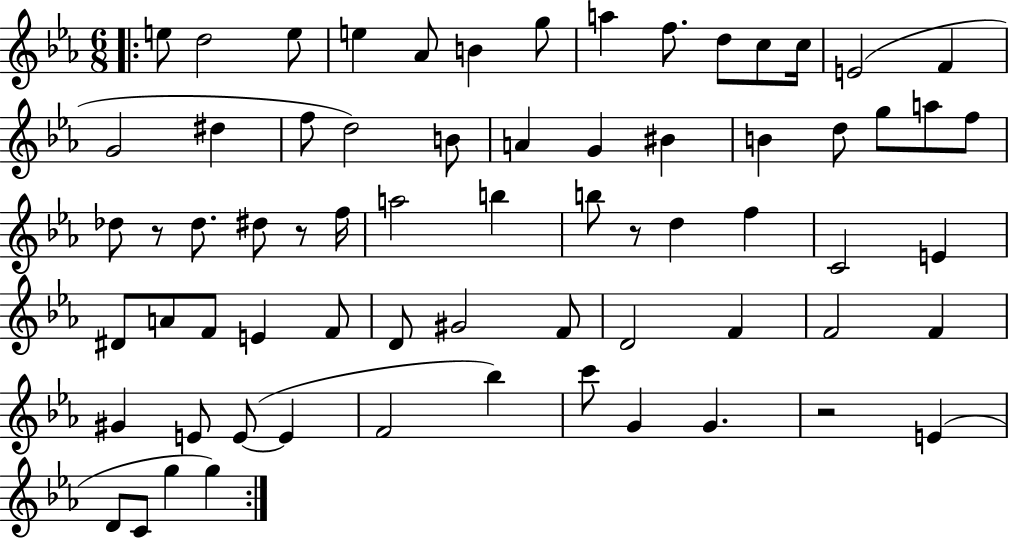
E5/e D5/h E5/e E5/q Ab4/e B4/q G5/e A5/q F5/e. D5/e C5/e C5/s E4/h F4/q G4/h D#5/q F5/e D5/h B4/e A4/q G4/q B#4/q B4/q D5/e G5/e A5/e F5/e Db5/e R/e Db5/e. D#5/e R/e F5/s A5/h B5/q B5/e R/e D5/q F5/q C4/h E4/q D#4/e A4/e F4/e E4/q F4/e D4/e G#4/h F4/e D4/h F4/q F4/h F4/q G#4/q E4/e E4/e E4/q F4/h Bb5/q C6/e G4/q G4/q. R/h E4/q D4/e C4/e G5/q G5/q